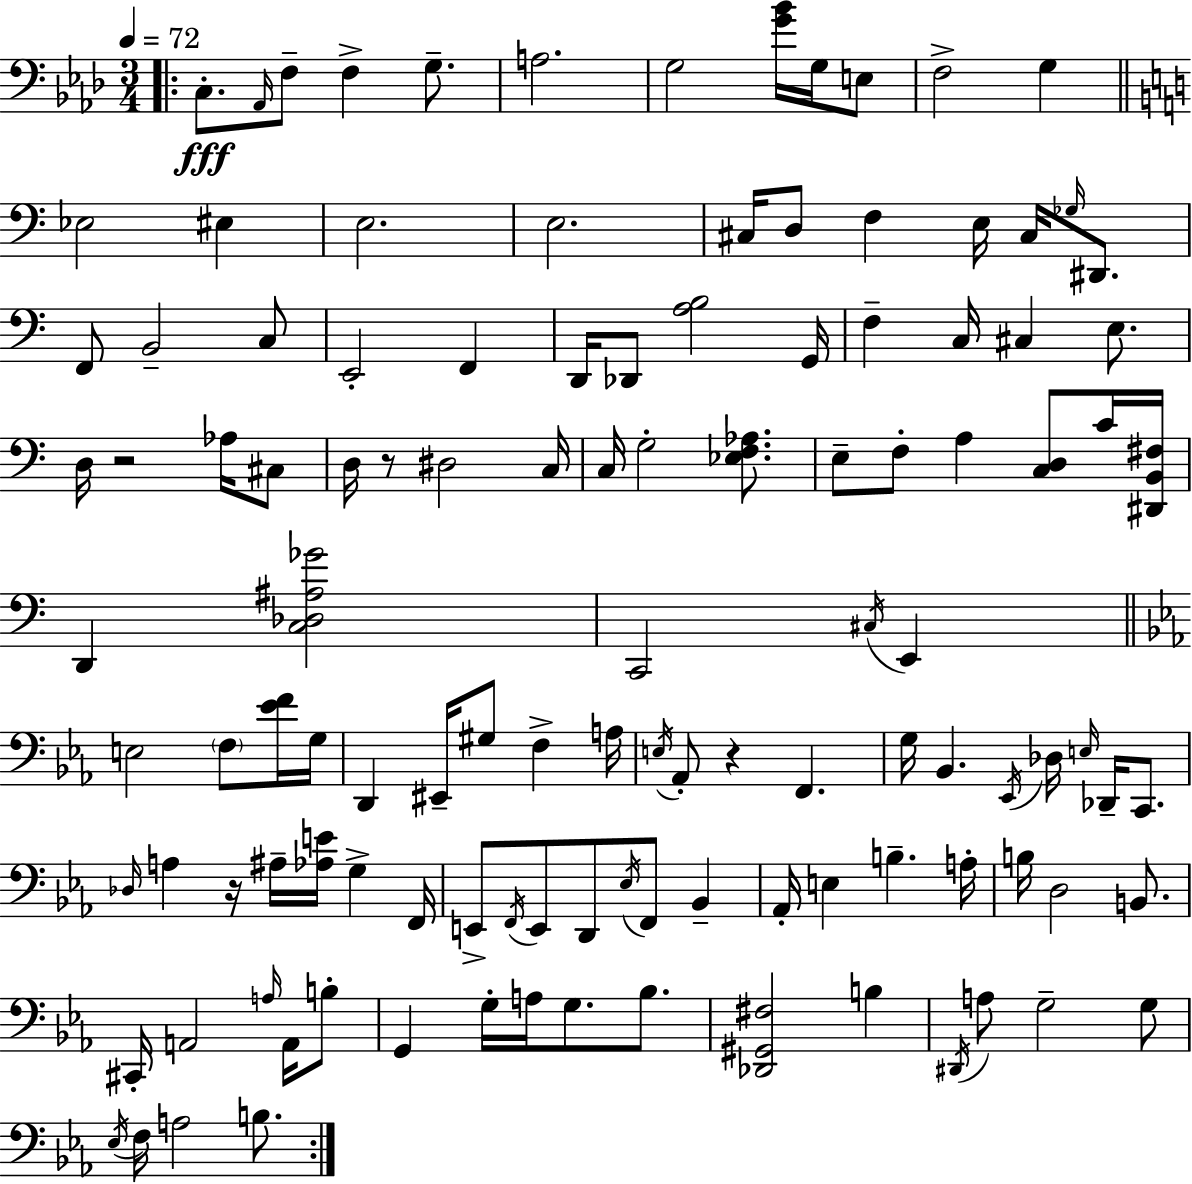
{
  \clef bass
  \numericTimeSignature
  \time 3/4
  \key aes \major
  \tempo 4 = 72
  \repeat volta 2 { \bar ".|:" c8.-.\fff \grace { aes,16 } f8-- f4-> g8.-- | a2. | g2 <g' bes'>16 g16 e8 | f2-> g4 | \break \bar "||" \break \key c \major ees2 eis4 | e2. | e2. | cis16 d8 f4 e16 cis16 \grace { ges16 } dis,8. | \break f,8 b,2-- c8 | e,2-. f,4 | d,16 des,8 <a b>2 g,16 | f4-- c16 cis4 e8. | \break d16 r2 aes16 cis8 | d16 r8 dis2 c16 | c16 g2-. <ees f aes>8. | e8-- f8-. a4 <c d>8 c'16 <dis, b, fis>16 | \break d,4 <c des ais ges'>2 | c,2 \acciaccatura { cis16 } e,4 | \bar "||" \break \key ees \major e2 \parenthesize f8 <ees' f'>16 g16 | d,4 eis,16-- gis8 f4-> a16 | \acciaccatura { e16 } aes,8-. r4 f,4. | g16 bes,4. \acciaccatura { ees,16 } des16 \grace { e16 } des,16-- c,8. | \break \grace { des16 } a4 r16 ais16-- <aes e'>16 g4-> f,16 | e,8-> \acciaccatura { f,16 } e,8 d,8 \acciaccatura { ees16 } f,8 bes,4-- | aes,16-. e4 b4.-- a16-. | b16 d2 b,8. | \break cis,16-. a,2 \grace { a16 } a,16 b8-. | g,4 g16-. a16 g8. bes8. | <des, gis, fis>2 b4 | \acciaccatura { dis,16 } a8 g2-- g8 | \break \acciaccatura { ees16 } f16 a2 b8. | }
}